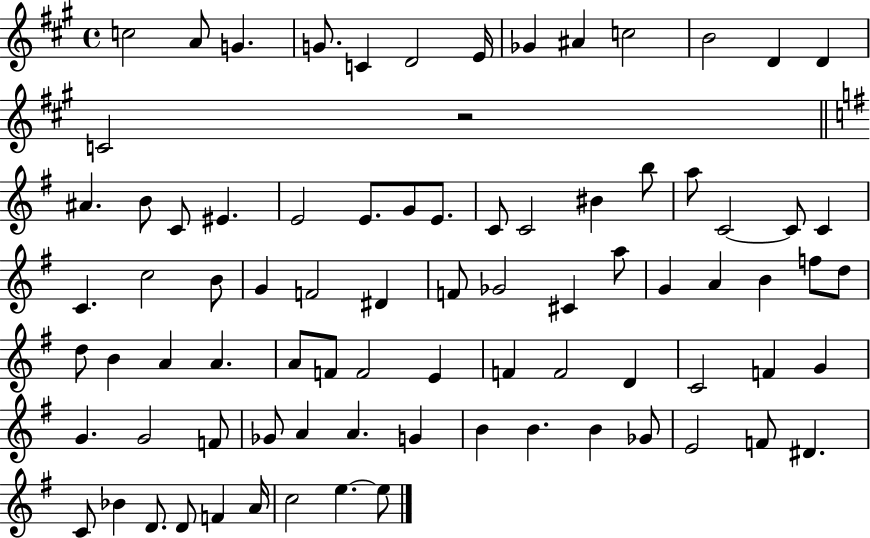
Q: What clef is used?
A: treble